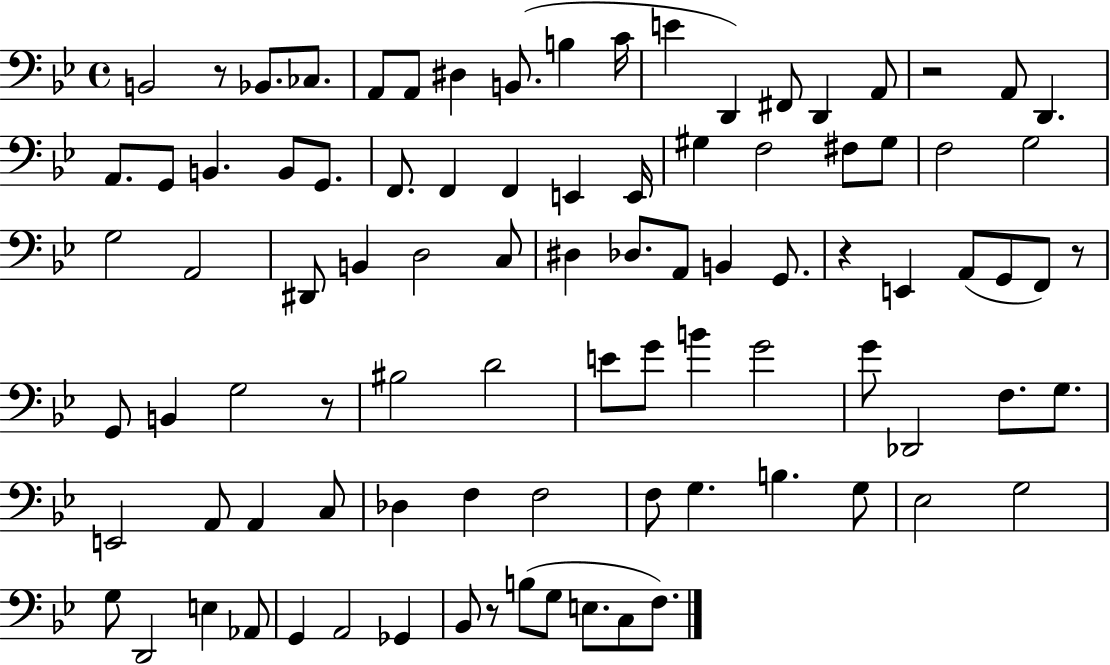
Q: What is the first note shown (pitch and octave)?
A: B2